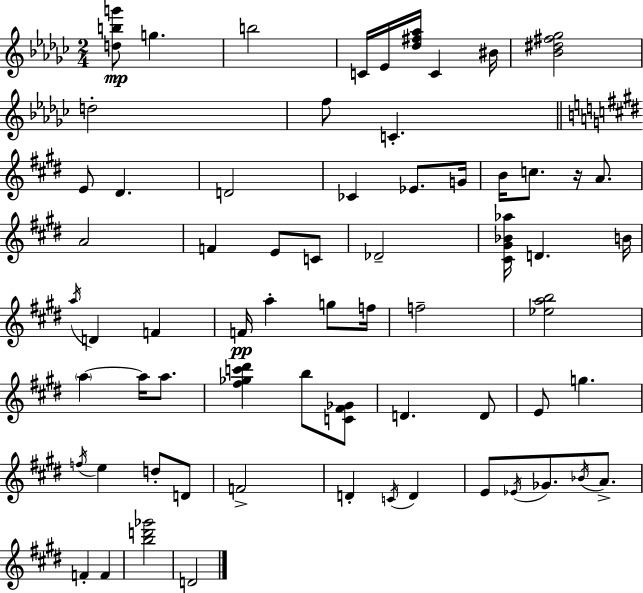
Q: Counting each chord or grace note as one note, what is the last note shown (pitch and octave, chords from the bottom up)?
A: D4